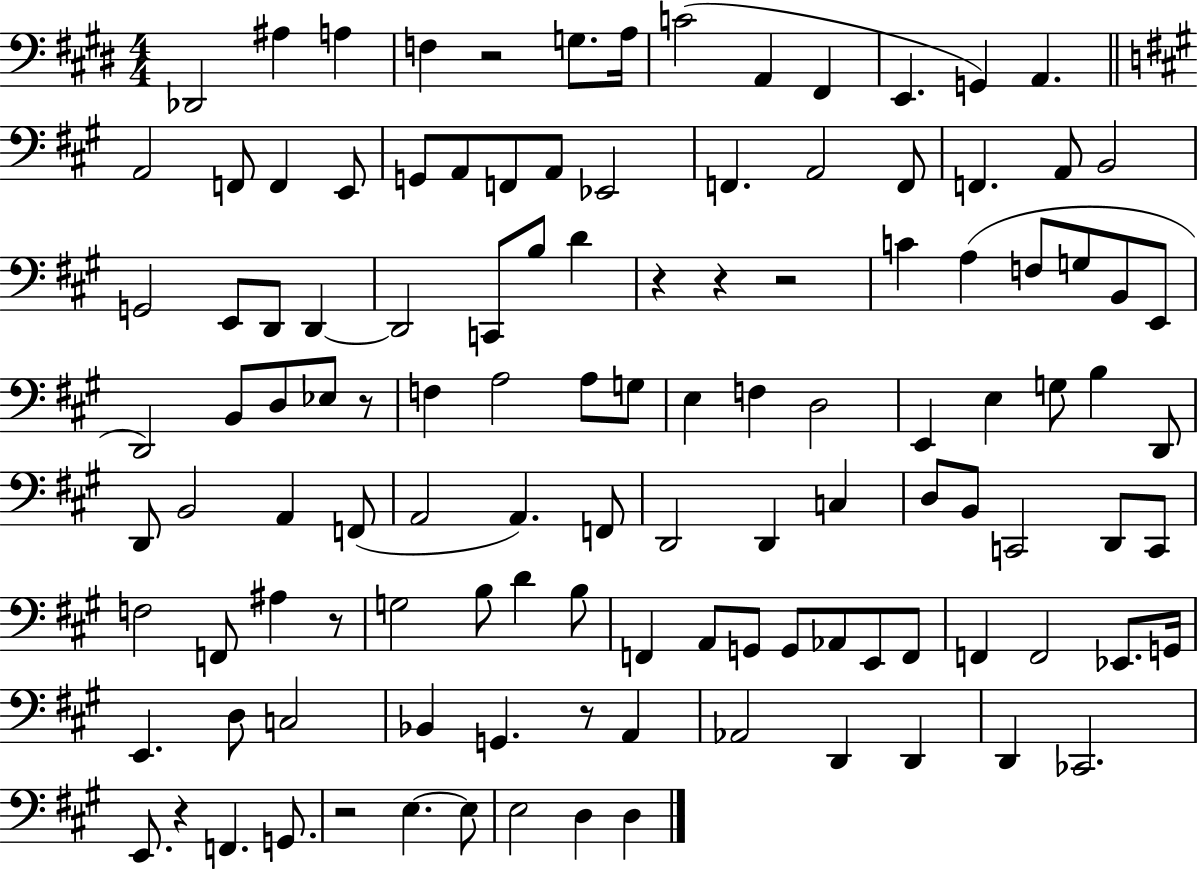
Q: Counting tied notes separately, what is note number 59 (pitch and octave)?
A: B2